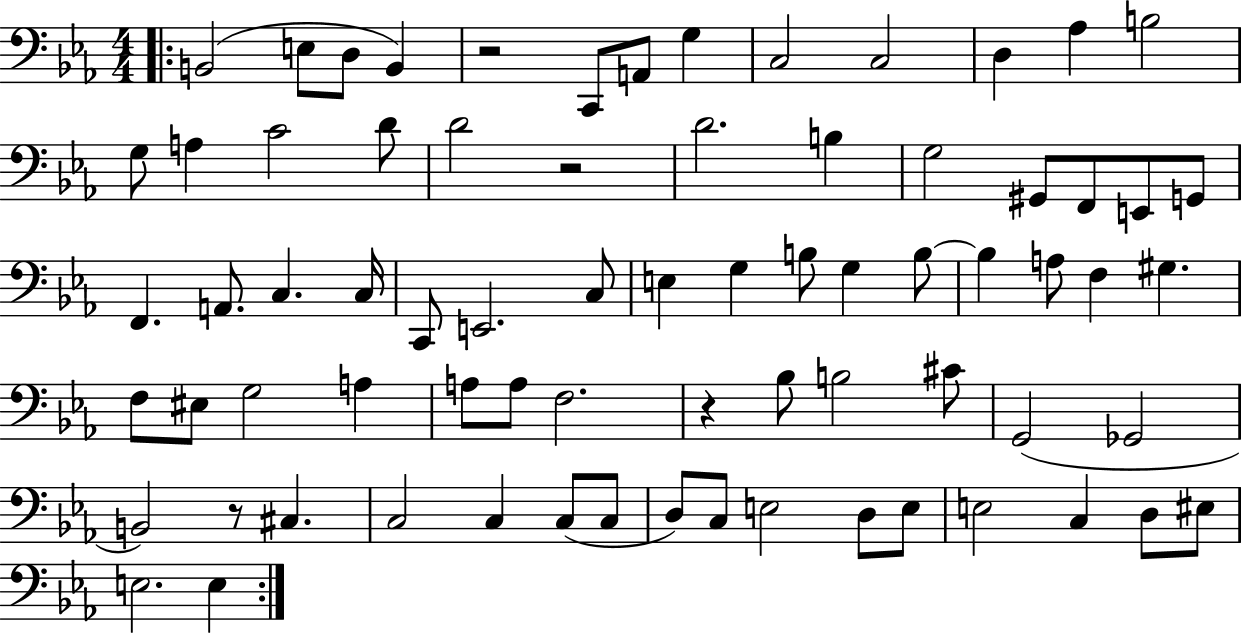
B2/h E3/e D3/e B2/q R/h C2/e A2/e G3/q C3/h C3/h D3/q Ab3/q B3/h G3/e A3/q C4/h D4/e D4/h R/h D4/h. B3/q G3/h G#2/e F2/e E2/e G2/e F2/q. A2/e. C3/q. C3/s C2/e E2/h. C3/e E3/q G3/q B3/e G3/q B3/e B3/q A3/e F3/q G#3/q. F3/e E#3/e G3/h A3/q A3/e A3/e F3/h. R/q Bb3/e B3/h C#4/e G2/h Gb2/h B2/h R/e C#3/q. C3/h C3/q C3/e C3/e D3/e C3/e E3/h D3/e E3/e E3/h C3/q D3/e E#3/e E3/h. E3/q